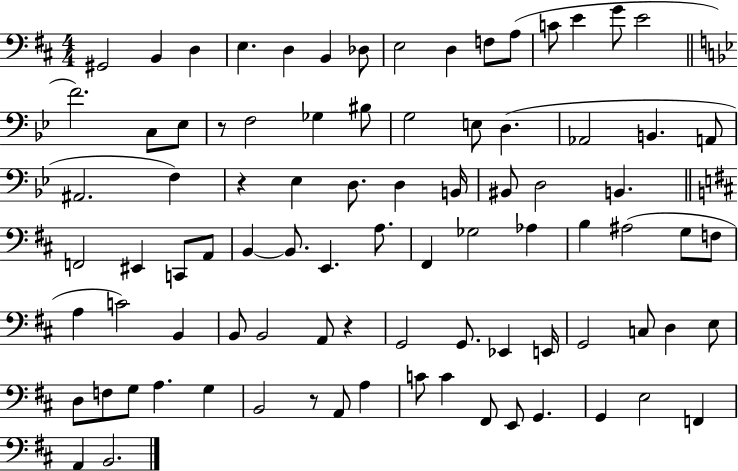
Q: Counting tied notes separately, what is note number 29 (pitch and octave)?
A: F3